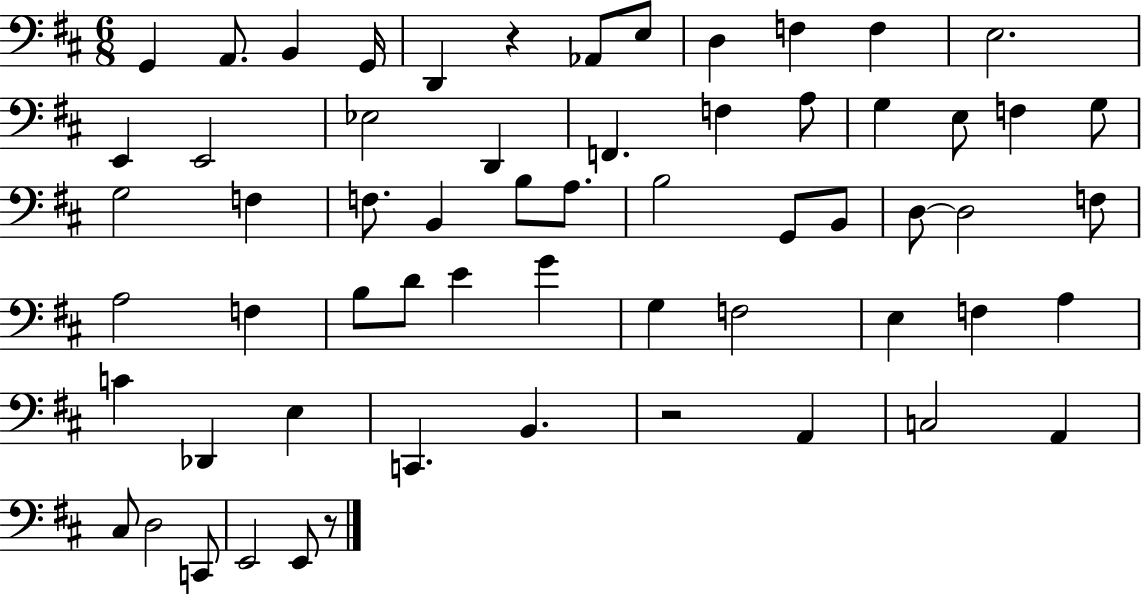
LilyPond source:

{
  \clef bass
  \numericTimeSignature
  \time 6/8
  \key d \major
  g,4 a,8. b,4 g,16 | d,4 r4 aes,8 e8 | d4 f4 f4 | e2. | \break e,4 e,2 | ees2 d,4 | f,4. f4 a8 | g4 e8 f4 g8 | \break g2 f4 | f8. b,4 b8 a8. | b2 g,8 b,8 | d8~ d2 f8 | \break a2 f4 | b8 d'8 e'4 g'4 | g4 f2 | e4 f4 a4 | \break c'4 des,4 e4 | c,4. b,4. | r2 a,4 | c2 a,4 | \break cis8 d2 c,8 | e,2 e,8 r8 | \bar "|."
}